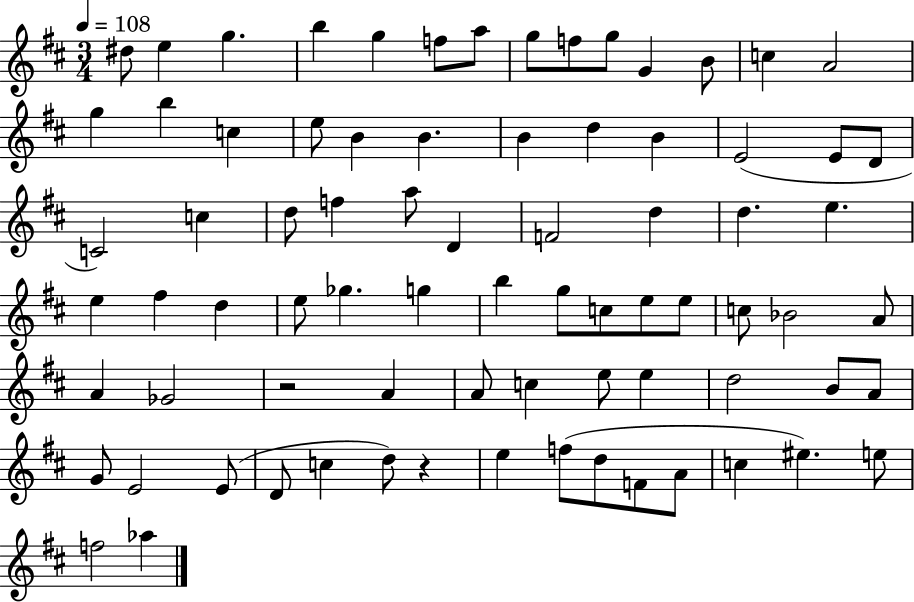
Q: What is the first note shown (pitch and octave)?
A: D#5